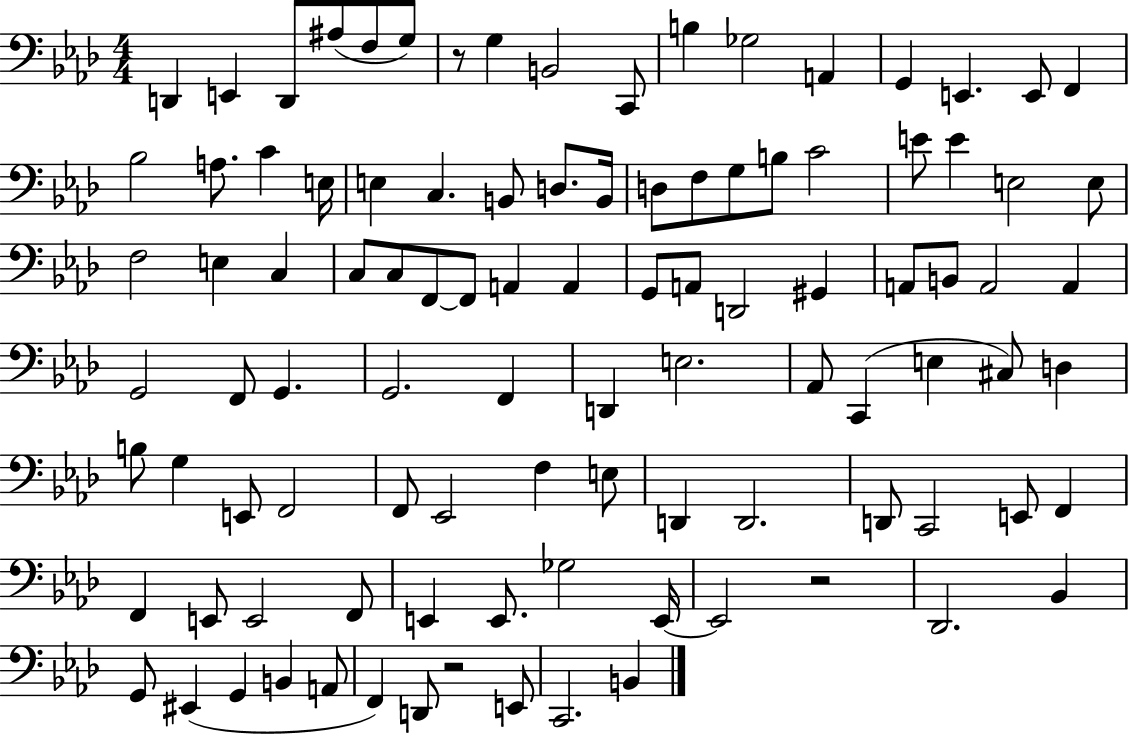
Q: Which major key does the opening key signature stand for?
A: Ab major